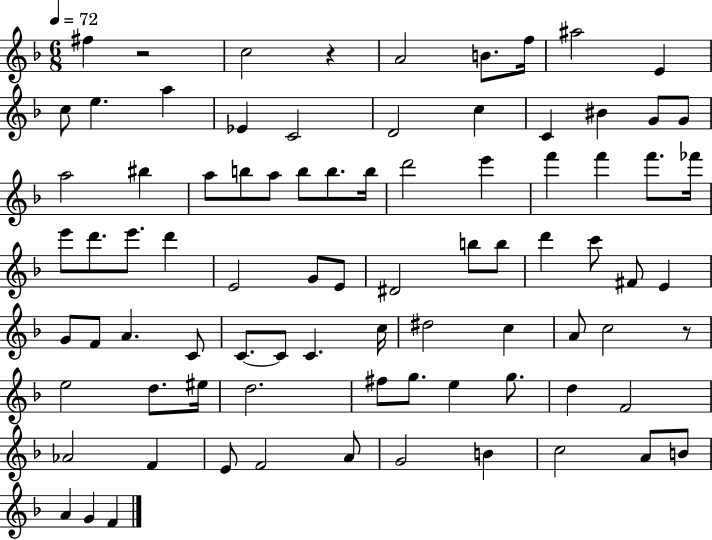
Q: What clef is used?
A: treble